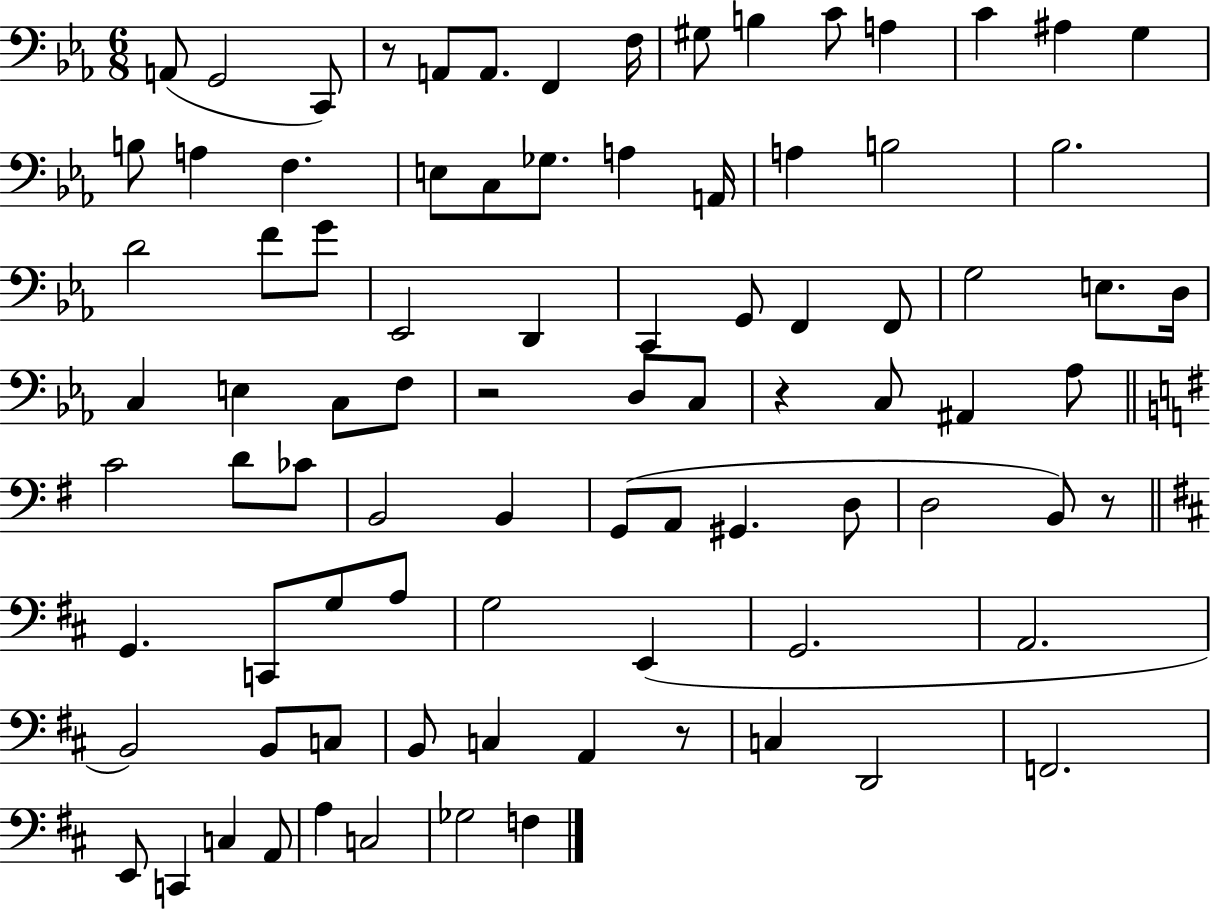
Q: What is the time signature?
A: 6/8